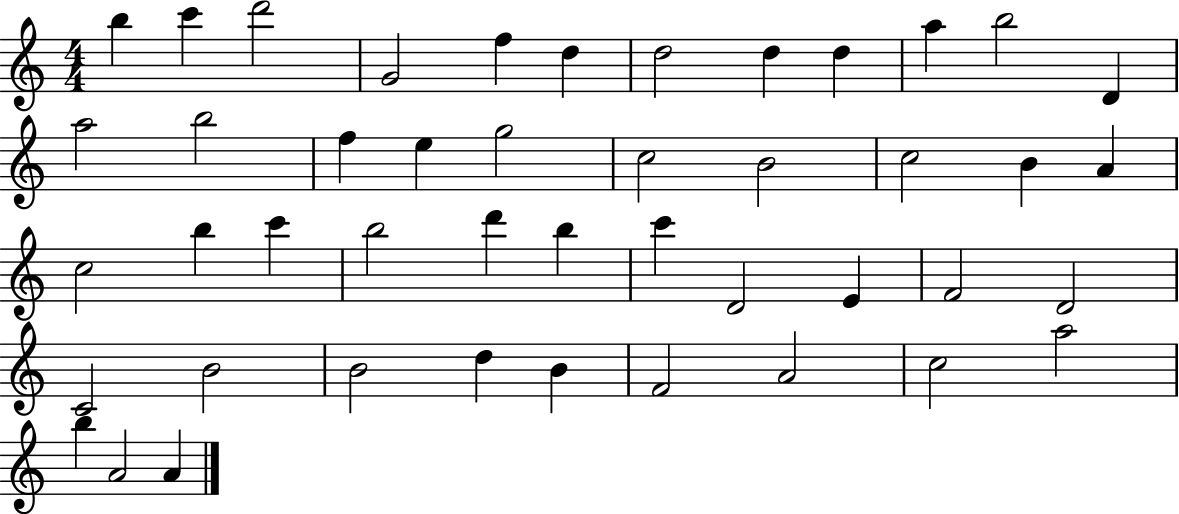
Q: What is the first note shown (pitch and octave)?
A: B5